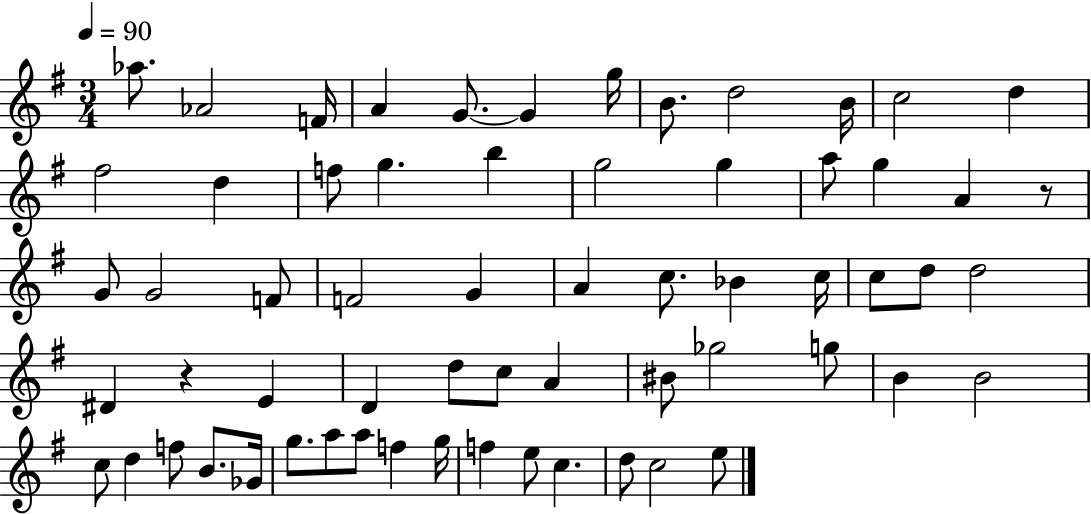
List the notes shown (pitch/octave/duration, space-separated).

Ab5/e. Ab4/h F4/s A4/q G4/e. G4/q G5/s B4/e. D5/h B4/s C5/h D5/q F#5/h D5/q F5/e G5/q. B5/q G5/h G5/q A5/e G5/q A4/q R/e G4/e G4/h F4/e F4/h G4/q A4/q C5/e. Bb4/q C5/s C5/e D5/e D5/h D#4/q R/q E4/q D4/q D5/e C5/e A4/q B#4/e Gb5/h G5/e B4/q B4/h C5/e D5/q F5/e B4/e. Gb4/s G5/e. A5/e A5/e F5/q G5/s F5/q E5/e C5/q. D5/e C5/h E5/e